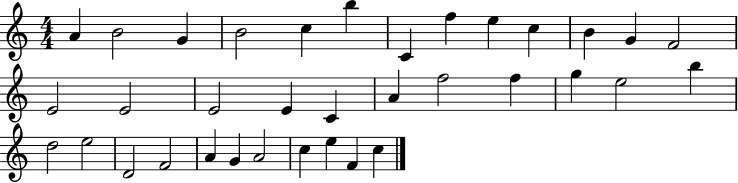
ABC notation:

X:1
T:
M:4/4
L:1/8
K:C
A2 B4 G2 | B4 c2 b2 | C2 f2 e2 c2 | B2 G2 F4 |
E4 E4 | E4 E2 C2 | A2 f4 f2 | g2 e4 b2 |
d4 e4 | D4 F4 | A2 G2 A4 | c2 e2 F2 c2 |]